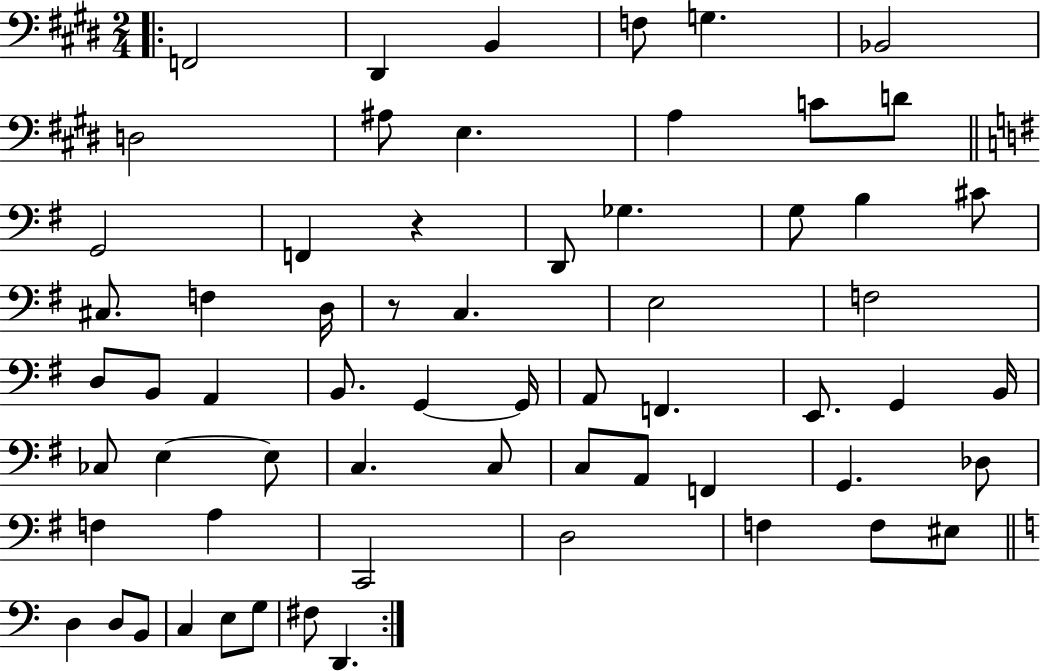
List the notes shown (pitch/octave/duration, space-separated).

F2/h D#2/q B2/q F3/e G3/q. Bb2/h D3/h A#3/e E3/q. A3/q C4/e D4/e G2/h F2/q R/q D2/e Gb3/q. G3/e B3/q C#4/e C#3/e. F3/q D3/s R/e C3/q. E3/h F3/h D3/e B2/e A2/q B2/e. G2/q G2/s A2/e F2/q. E2/e. G2/q B2/s Cb3/e E3/q E3/e C3/q. C3/e C3/e A2/e F2/q G2/q. Db3/e F3/q A3/q C2/h D3/h F3/q F3/e E#3/e D3/q D3/e B2/e C3/q E3/e G3/e F#3/e D2/q.